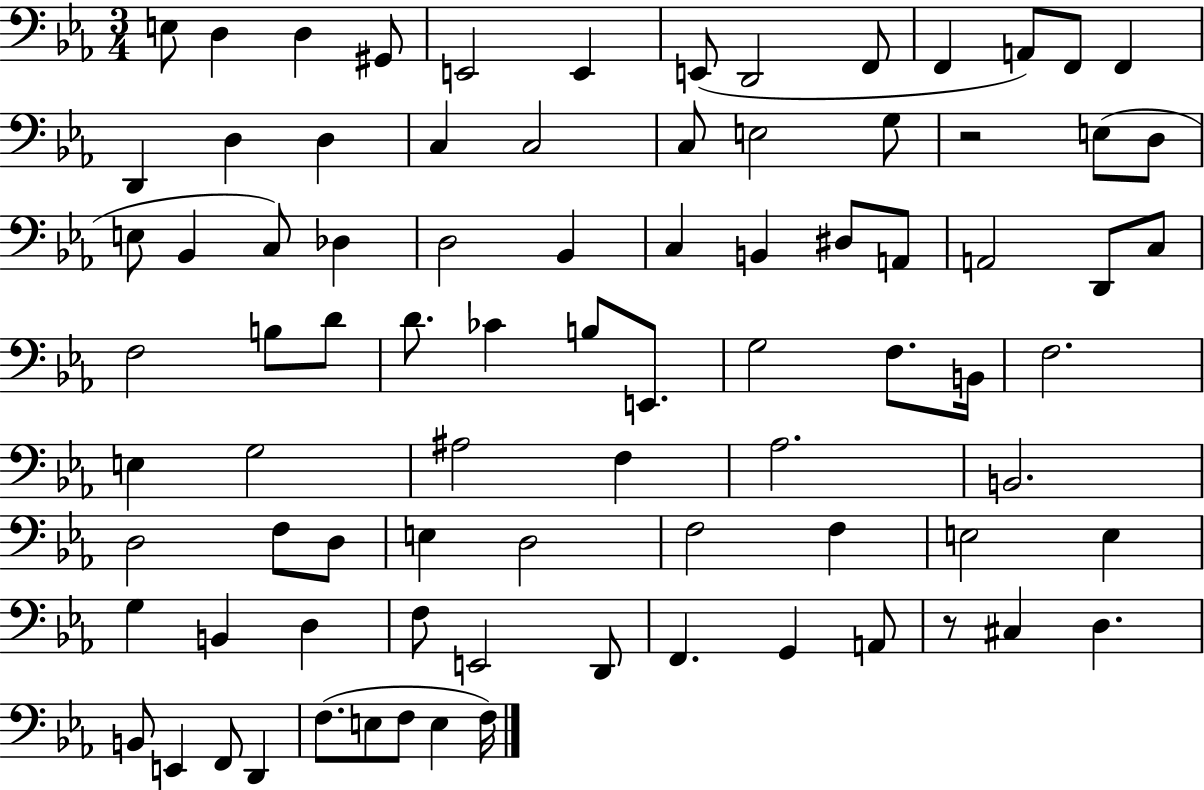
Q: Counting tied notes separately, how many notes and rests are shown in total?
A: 84